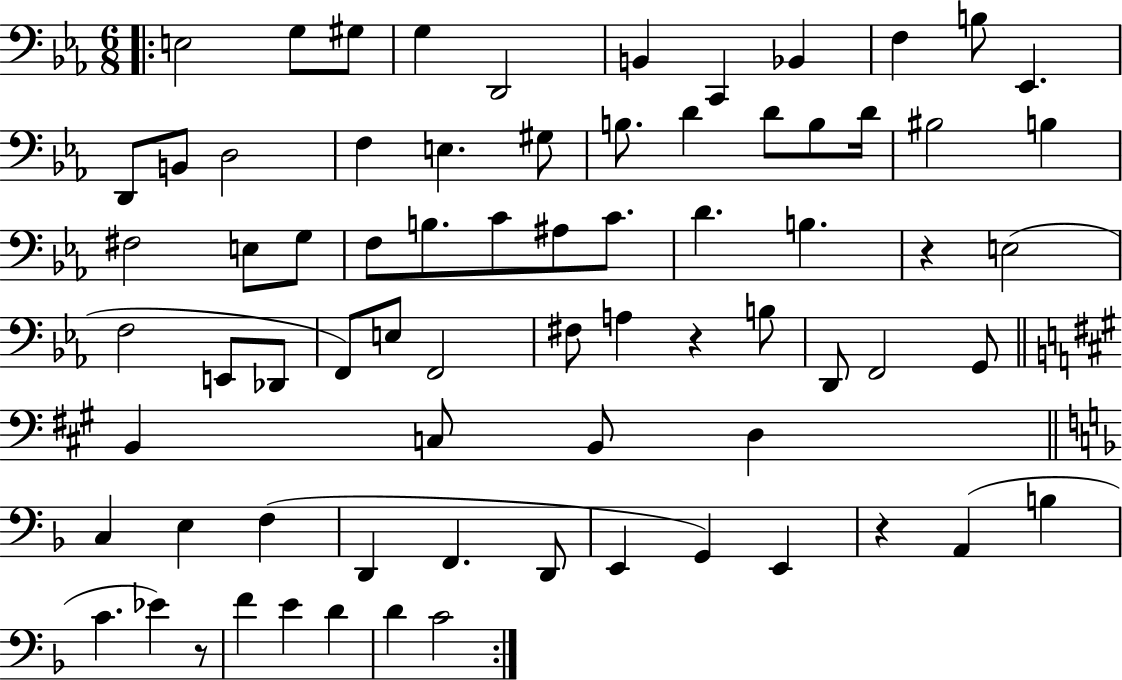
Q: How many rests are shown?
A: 4